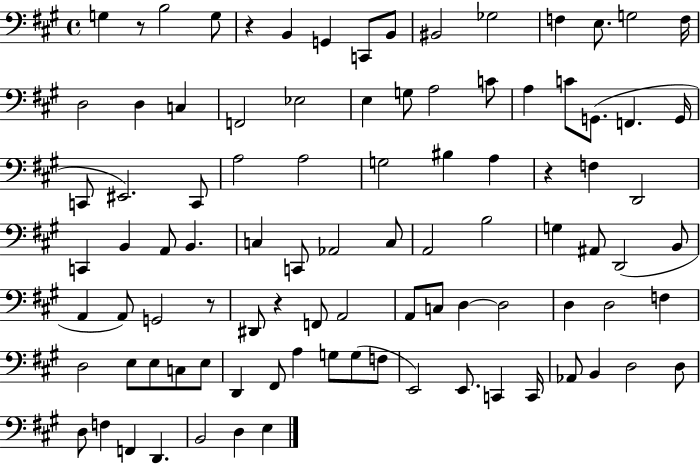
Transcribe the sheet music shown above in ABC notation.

X:1
T:
M:C
L:1/8
K:A clef=bass
=G,2 z B,4 =G, | z2 B,,2 =G,,2 =C,, B,, | ^B,,4 _G,4 | =F,2 E,3/2 =G,4 =F,/2 |
D,4 D,2 =C,2 | =F,,4 _E,4 | E,2 =G, A,4 =C | A,2 =C (=G,,3/2 =F,,3 =G,,/2 |
=C,, ^E,,6) =C,, | A,4 A,4 | =G,4 ^B,2 A,2 | z2 =F,2 D,,4 |
=C,,2 B,,2 A,, B,,3 | =C,2 =C,, _A,,4 =C, | A,,4 B,4 | =G,2 ^A,, (D,,4 B,, |
A,,2 A,,) =G,,4 z | ^D,, z2 =F,, A,,4 | A,, =C, D,2- D,4 | D,2 D,4 =F,2 |
D,4 E, E, =C, E, | D,,2 F,, A,2 =G, (=G, =F, | E,,4) E,,3/2 =C,,2 =C,,/2 | _A,, B,,2 D,4 D, |
D, =F,2 =F,,2 D,,3 | B,,4 D,2 E,2 |]